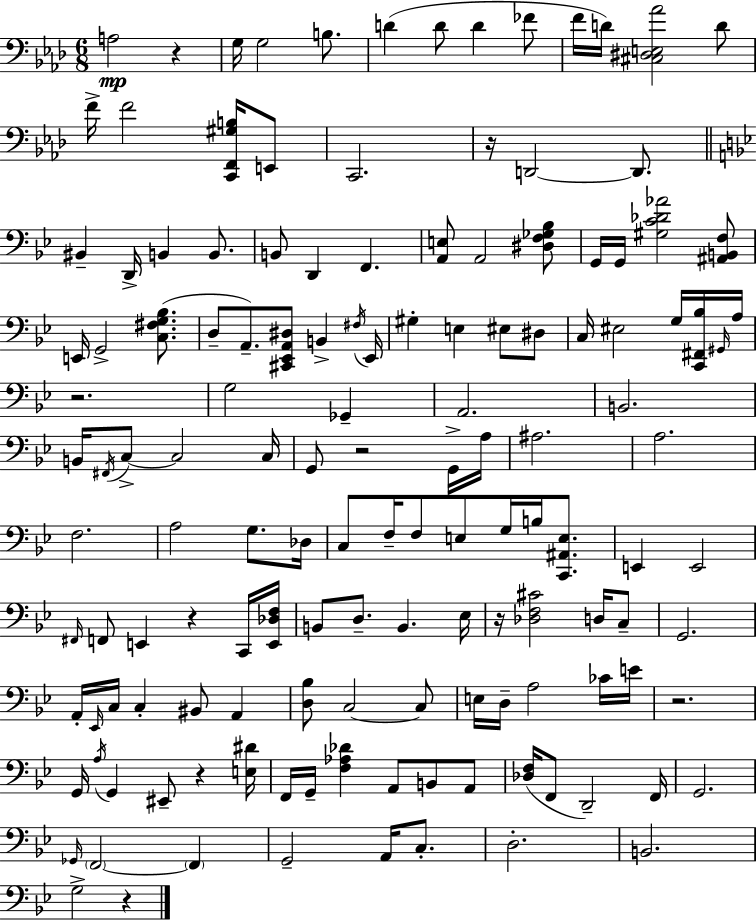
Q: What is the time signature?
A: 6/8